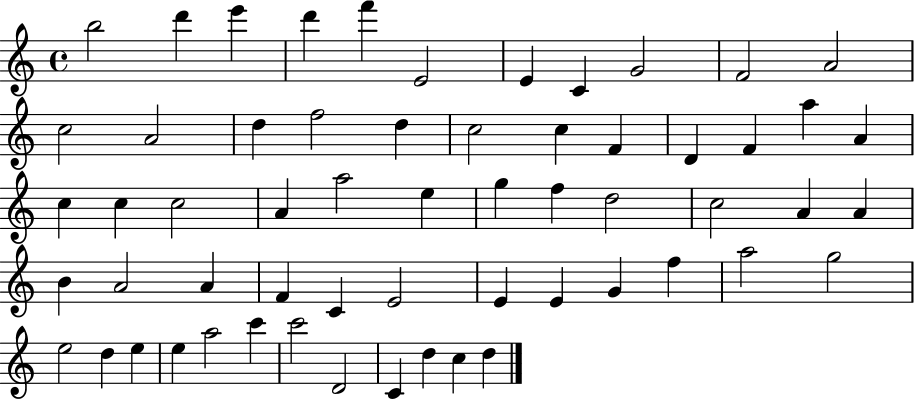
X:1
T:
M:C
L:1/8
K:C
b4 d'2 e'2 | d'2 f'2 E4 | E2 C2 G4 | F4 A4 |
c4 A4 | d2 f4 d2 | c4 c2 F2 | D2 F2 a2 A2 |
c2 c2 c4 | A2 a4 e2 | g2 f2 d4 | c4 A2 A2 |
B2 A4 A2 | F2 C2 E4 | E2 E2 G2 f2 | a4 g4 |
e4 d2 e2 | e2 a4 c'2 | c'4 D4 | C2 d2 c2 d2 |]